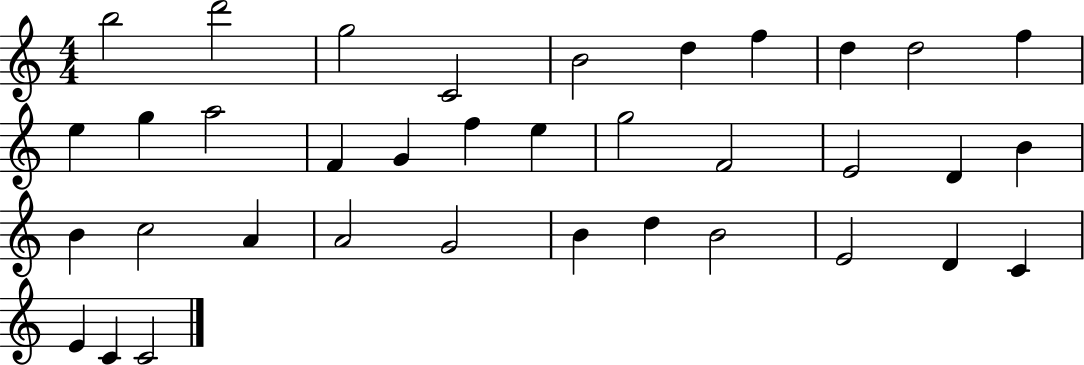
{
  \clef treble
  \numericTimeSignature
  \time 4/4
  \key c \major
  b''2 d'''2 | g''2 c'2 | b'2 d''4 f''4 | d''4 d''2 f''4 | \break e''4 g''4 a''2 | f'4 g'4 f''4 e''4 | g''2 f'2 | e'2 d'4 b'4 | \break b'4 c''2 a'4 | a'2 g'2 | b'4 d''4 b'2 | e'2 d'4 c'4 | \break e'4 c'4 c'2 | \bar "|."
}